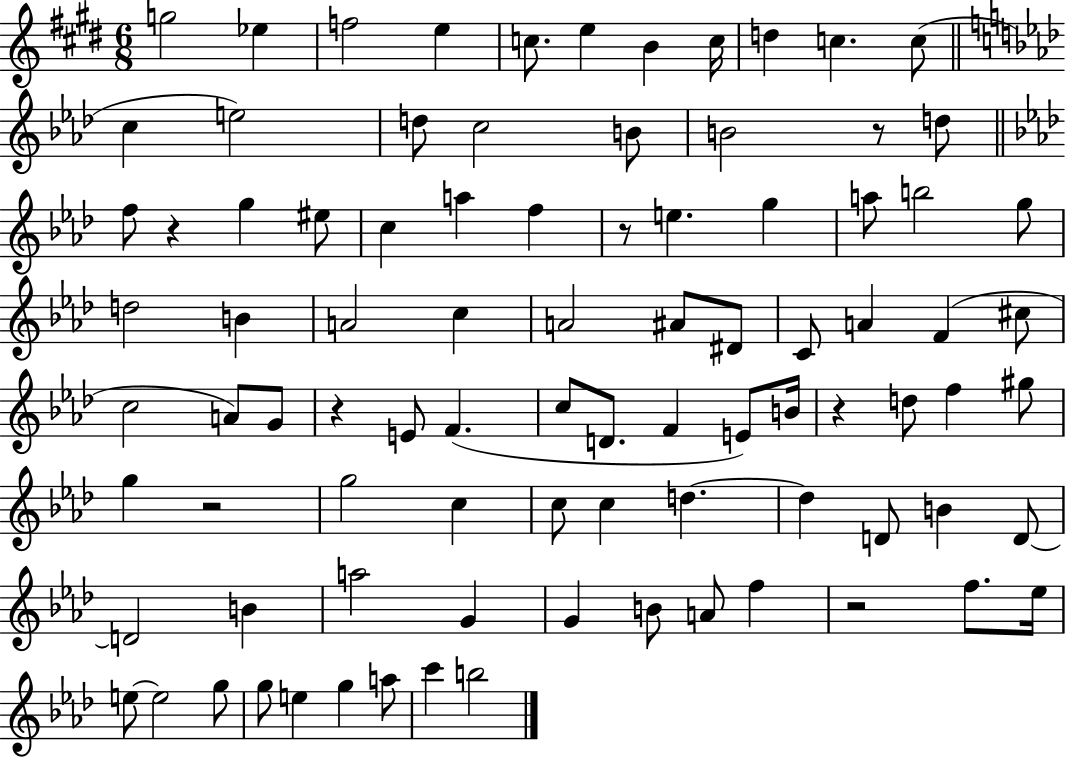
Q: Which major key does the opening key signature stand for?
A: E major